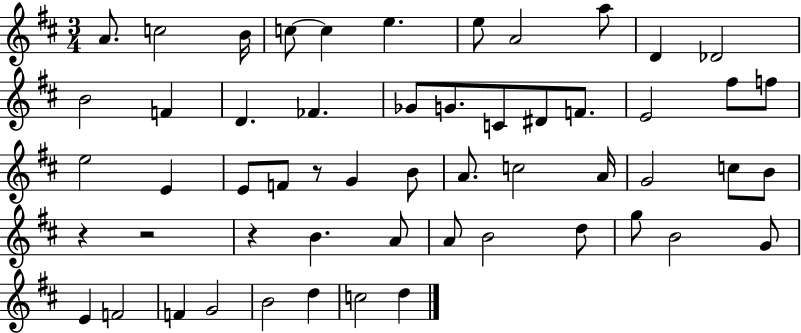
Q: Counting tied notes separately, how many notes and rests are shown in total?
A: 55